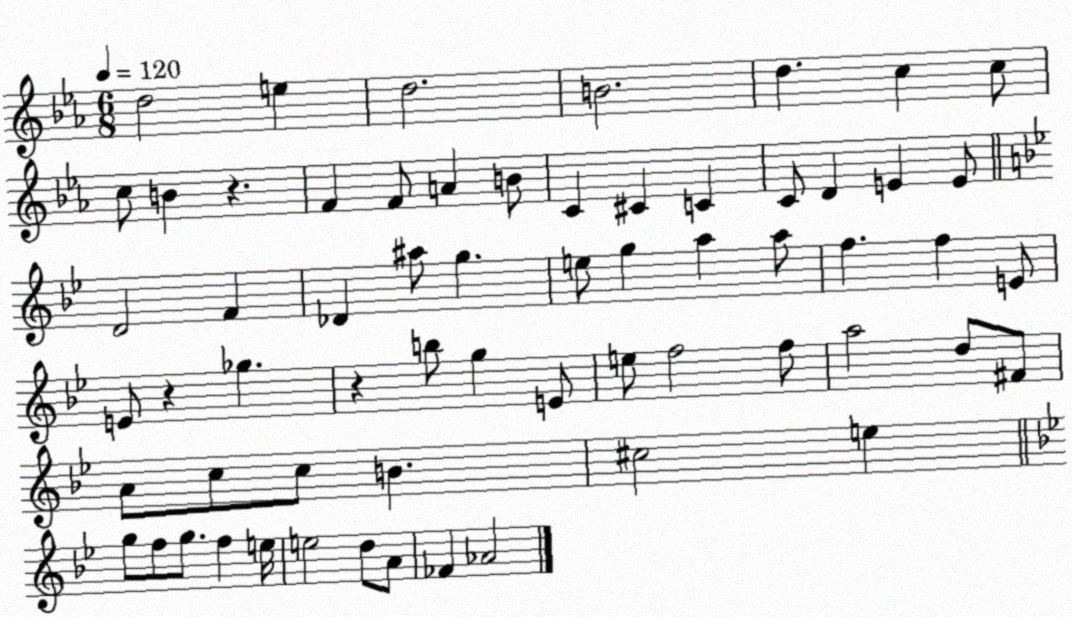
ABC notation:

X:1
T:
M:6/8
L:1/8
Q:1/4=120
K:Eb
d4 =e2 | d6 | =B6 | d3 c2 c |
c =B2 z3 | F2 F =A2 =B | C2 ^C2 =C2 | C D2 =E2 =E ||
K:Gm
D4 F2 | _D2 ^a g3 | =e g2 a2 a | f3 f2 =E |
=E z2 _g3 | z2 =b g2 =E | =e f4 f | a4 d ^F |
A c c =B3 | ^c4 =e2 ||
K:Gm
g f g3/2 f2 =e/2 | =e4 d A | _F2 _A4 |]